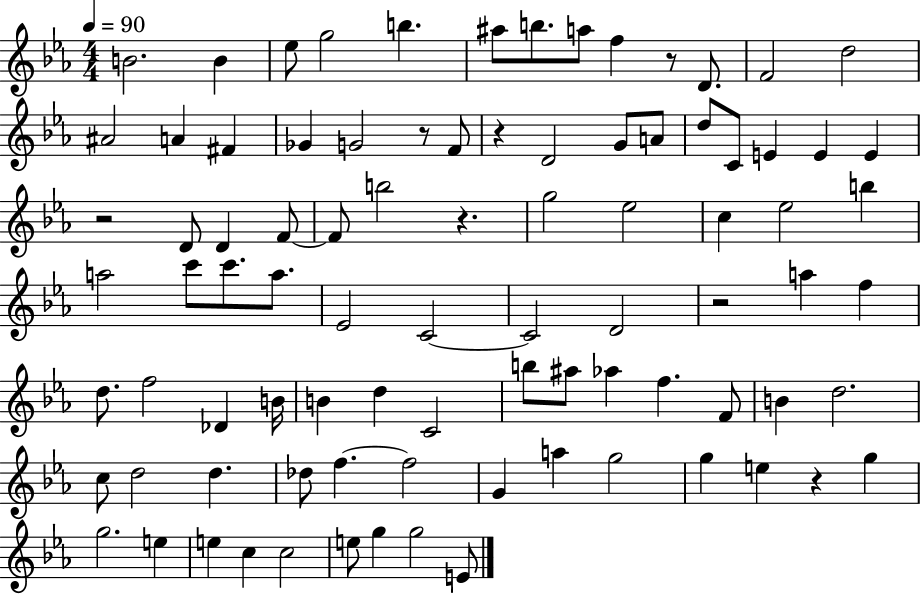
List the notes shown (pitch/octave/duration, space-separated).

B4/h. B4/q Eb5/e G5/h B5/q. A#5/e B5/e. A5/e F5/q R/e D4/e. F4/h D5/h A#4/h A4/q F#4/q Gb4/q G4/h R/e F4/e R/q D4/h G4/e A4/e D5/e C4/e E4/q E4/q E4/q R/h D4/e D4/q F4/e F4/e B5/h R/q. G5/h Eb5/h C5/q Eb5/h B5/q A5/h C6/e C6/e. A5/e. Eb4/h C4/h C4/h D4/h R/h A5/q F5/q D5/e. F5/h Db4/q B4/s B4/q D5/q C4/h B5/e A#5/e Ab5/q F5/q. F4/e B4/q D5/h. C5/e D5/h D5/q. Db5/e F5/q. F5/h G4/q A5/q G5/h G5/q E5/q R/q G5/q G5/h. E5/q E5/q C5/q C5/h E5/e G5/q G5/h E4/e